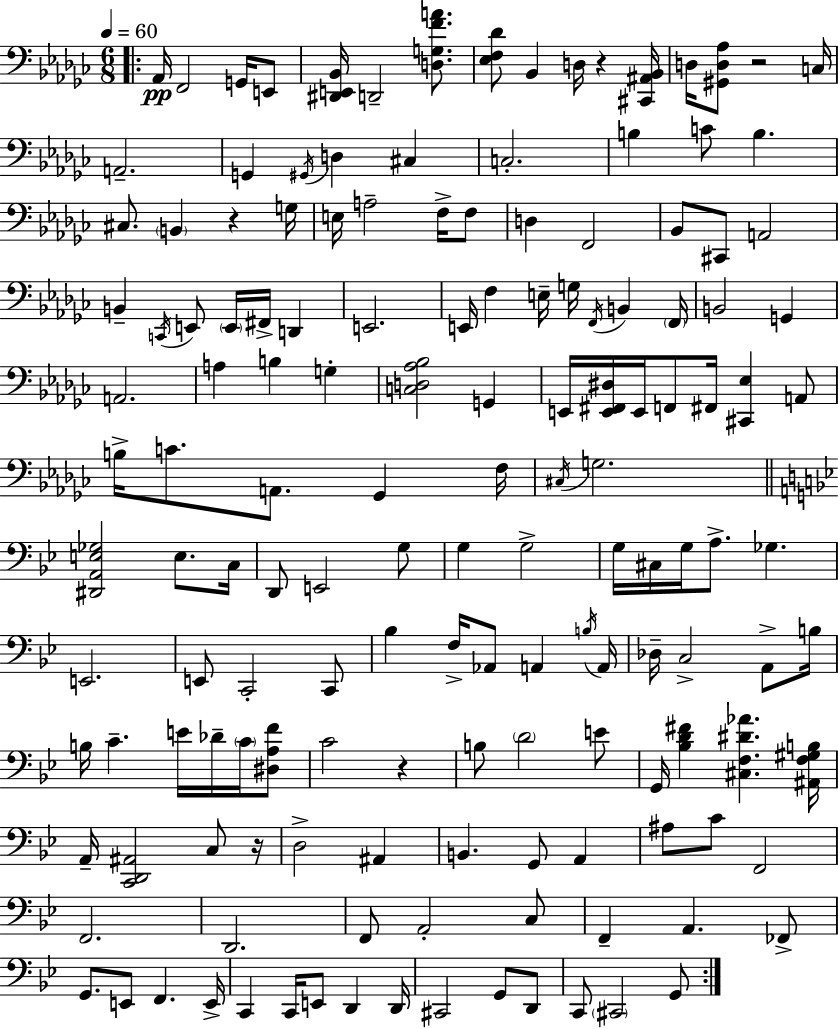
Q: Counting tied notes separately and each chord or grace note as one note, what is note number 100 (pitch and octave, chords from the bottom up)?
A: C4